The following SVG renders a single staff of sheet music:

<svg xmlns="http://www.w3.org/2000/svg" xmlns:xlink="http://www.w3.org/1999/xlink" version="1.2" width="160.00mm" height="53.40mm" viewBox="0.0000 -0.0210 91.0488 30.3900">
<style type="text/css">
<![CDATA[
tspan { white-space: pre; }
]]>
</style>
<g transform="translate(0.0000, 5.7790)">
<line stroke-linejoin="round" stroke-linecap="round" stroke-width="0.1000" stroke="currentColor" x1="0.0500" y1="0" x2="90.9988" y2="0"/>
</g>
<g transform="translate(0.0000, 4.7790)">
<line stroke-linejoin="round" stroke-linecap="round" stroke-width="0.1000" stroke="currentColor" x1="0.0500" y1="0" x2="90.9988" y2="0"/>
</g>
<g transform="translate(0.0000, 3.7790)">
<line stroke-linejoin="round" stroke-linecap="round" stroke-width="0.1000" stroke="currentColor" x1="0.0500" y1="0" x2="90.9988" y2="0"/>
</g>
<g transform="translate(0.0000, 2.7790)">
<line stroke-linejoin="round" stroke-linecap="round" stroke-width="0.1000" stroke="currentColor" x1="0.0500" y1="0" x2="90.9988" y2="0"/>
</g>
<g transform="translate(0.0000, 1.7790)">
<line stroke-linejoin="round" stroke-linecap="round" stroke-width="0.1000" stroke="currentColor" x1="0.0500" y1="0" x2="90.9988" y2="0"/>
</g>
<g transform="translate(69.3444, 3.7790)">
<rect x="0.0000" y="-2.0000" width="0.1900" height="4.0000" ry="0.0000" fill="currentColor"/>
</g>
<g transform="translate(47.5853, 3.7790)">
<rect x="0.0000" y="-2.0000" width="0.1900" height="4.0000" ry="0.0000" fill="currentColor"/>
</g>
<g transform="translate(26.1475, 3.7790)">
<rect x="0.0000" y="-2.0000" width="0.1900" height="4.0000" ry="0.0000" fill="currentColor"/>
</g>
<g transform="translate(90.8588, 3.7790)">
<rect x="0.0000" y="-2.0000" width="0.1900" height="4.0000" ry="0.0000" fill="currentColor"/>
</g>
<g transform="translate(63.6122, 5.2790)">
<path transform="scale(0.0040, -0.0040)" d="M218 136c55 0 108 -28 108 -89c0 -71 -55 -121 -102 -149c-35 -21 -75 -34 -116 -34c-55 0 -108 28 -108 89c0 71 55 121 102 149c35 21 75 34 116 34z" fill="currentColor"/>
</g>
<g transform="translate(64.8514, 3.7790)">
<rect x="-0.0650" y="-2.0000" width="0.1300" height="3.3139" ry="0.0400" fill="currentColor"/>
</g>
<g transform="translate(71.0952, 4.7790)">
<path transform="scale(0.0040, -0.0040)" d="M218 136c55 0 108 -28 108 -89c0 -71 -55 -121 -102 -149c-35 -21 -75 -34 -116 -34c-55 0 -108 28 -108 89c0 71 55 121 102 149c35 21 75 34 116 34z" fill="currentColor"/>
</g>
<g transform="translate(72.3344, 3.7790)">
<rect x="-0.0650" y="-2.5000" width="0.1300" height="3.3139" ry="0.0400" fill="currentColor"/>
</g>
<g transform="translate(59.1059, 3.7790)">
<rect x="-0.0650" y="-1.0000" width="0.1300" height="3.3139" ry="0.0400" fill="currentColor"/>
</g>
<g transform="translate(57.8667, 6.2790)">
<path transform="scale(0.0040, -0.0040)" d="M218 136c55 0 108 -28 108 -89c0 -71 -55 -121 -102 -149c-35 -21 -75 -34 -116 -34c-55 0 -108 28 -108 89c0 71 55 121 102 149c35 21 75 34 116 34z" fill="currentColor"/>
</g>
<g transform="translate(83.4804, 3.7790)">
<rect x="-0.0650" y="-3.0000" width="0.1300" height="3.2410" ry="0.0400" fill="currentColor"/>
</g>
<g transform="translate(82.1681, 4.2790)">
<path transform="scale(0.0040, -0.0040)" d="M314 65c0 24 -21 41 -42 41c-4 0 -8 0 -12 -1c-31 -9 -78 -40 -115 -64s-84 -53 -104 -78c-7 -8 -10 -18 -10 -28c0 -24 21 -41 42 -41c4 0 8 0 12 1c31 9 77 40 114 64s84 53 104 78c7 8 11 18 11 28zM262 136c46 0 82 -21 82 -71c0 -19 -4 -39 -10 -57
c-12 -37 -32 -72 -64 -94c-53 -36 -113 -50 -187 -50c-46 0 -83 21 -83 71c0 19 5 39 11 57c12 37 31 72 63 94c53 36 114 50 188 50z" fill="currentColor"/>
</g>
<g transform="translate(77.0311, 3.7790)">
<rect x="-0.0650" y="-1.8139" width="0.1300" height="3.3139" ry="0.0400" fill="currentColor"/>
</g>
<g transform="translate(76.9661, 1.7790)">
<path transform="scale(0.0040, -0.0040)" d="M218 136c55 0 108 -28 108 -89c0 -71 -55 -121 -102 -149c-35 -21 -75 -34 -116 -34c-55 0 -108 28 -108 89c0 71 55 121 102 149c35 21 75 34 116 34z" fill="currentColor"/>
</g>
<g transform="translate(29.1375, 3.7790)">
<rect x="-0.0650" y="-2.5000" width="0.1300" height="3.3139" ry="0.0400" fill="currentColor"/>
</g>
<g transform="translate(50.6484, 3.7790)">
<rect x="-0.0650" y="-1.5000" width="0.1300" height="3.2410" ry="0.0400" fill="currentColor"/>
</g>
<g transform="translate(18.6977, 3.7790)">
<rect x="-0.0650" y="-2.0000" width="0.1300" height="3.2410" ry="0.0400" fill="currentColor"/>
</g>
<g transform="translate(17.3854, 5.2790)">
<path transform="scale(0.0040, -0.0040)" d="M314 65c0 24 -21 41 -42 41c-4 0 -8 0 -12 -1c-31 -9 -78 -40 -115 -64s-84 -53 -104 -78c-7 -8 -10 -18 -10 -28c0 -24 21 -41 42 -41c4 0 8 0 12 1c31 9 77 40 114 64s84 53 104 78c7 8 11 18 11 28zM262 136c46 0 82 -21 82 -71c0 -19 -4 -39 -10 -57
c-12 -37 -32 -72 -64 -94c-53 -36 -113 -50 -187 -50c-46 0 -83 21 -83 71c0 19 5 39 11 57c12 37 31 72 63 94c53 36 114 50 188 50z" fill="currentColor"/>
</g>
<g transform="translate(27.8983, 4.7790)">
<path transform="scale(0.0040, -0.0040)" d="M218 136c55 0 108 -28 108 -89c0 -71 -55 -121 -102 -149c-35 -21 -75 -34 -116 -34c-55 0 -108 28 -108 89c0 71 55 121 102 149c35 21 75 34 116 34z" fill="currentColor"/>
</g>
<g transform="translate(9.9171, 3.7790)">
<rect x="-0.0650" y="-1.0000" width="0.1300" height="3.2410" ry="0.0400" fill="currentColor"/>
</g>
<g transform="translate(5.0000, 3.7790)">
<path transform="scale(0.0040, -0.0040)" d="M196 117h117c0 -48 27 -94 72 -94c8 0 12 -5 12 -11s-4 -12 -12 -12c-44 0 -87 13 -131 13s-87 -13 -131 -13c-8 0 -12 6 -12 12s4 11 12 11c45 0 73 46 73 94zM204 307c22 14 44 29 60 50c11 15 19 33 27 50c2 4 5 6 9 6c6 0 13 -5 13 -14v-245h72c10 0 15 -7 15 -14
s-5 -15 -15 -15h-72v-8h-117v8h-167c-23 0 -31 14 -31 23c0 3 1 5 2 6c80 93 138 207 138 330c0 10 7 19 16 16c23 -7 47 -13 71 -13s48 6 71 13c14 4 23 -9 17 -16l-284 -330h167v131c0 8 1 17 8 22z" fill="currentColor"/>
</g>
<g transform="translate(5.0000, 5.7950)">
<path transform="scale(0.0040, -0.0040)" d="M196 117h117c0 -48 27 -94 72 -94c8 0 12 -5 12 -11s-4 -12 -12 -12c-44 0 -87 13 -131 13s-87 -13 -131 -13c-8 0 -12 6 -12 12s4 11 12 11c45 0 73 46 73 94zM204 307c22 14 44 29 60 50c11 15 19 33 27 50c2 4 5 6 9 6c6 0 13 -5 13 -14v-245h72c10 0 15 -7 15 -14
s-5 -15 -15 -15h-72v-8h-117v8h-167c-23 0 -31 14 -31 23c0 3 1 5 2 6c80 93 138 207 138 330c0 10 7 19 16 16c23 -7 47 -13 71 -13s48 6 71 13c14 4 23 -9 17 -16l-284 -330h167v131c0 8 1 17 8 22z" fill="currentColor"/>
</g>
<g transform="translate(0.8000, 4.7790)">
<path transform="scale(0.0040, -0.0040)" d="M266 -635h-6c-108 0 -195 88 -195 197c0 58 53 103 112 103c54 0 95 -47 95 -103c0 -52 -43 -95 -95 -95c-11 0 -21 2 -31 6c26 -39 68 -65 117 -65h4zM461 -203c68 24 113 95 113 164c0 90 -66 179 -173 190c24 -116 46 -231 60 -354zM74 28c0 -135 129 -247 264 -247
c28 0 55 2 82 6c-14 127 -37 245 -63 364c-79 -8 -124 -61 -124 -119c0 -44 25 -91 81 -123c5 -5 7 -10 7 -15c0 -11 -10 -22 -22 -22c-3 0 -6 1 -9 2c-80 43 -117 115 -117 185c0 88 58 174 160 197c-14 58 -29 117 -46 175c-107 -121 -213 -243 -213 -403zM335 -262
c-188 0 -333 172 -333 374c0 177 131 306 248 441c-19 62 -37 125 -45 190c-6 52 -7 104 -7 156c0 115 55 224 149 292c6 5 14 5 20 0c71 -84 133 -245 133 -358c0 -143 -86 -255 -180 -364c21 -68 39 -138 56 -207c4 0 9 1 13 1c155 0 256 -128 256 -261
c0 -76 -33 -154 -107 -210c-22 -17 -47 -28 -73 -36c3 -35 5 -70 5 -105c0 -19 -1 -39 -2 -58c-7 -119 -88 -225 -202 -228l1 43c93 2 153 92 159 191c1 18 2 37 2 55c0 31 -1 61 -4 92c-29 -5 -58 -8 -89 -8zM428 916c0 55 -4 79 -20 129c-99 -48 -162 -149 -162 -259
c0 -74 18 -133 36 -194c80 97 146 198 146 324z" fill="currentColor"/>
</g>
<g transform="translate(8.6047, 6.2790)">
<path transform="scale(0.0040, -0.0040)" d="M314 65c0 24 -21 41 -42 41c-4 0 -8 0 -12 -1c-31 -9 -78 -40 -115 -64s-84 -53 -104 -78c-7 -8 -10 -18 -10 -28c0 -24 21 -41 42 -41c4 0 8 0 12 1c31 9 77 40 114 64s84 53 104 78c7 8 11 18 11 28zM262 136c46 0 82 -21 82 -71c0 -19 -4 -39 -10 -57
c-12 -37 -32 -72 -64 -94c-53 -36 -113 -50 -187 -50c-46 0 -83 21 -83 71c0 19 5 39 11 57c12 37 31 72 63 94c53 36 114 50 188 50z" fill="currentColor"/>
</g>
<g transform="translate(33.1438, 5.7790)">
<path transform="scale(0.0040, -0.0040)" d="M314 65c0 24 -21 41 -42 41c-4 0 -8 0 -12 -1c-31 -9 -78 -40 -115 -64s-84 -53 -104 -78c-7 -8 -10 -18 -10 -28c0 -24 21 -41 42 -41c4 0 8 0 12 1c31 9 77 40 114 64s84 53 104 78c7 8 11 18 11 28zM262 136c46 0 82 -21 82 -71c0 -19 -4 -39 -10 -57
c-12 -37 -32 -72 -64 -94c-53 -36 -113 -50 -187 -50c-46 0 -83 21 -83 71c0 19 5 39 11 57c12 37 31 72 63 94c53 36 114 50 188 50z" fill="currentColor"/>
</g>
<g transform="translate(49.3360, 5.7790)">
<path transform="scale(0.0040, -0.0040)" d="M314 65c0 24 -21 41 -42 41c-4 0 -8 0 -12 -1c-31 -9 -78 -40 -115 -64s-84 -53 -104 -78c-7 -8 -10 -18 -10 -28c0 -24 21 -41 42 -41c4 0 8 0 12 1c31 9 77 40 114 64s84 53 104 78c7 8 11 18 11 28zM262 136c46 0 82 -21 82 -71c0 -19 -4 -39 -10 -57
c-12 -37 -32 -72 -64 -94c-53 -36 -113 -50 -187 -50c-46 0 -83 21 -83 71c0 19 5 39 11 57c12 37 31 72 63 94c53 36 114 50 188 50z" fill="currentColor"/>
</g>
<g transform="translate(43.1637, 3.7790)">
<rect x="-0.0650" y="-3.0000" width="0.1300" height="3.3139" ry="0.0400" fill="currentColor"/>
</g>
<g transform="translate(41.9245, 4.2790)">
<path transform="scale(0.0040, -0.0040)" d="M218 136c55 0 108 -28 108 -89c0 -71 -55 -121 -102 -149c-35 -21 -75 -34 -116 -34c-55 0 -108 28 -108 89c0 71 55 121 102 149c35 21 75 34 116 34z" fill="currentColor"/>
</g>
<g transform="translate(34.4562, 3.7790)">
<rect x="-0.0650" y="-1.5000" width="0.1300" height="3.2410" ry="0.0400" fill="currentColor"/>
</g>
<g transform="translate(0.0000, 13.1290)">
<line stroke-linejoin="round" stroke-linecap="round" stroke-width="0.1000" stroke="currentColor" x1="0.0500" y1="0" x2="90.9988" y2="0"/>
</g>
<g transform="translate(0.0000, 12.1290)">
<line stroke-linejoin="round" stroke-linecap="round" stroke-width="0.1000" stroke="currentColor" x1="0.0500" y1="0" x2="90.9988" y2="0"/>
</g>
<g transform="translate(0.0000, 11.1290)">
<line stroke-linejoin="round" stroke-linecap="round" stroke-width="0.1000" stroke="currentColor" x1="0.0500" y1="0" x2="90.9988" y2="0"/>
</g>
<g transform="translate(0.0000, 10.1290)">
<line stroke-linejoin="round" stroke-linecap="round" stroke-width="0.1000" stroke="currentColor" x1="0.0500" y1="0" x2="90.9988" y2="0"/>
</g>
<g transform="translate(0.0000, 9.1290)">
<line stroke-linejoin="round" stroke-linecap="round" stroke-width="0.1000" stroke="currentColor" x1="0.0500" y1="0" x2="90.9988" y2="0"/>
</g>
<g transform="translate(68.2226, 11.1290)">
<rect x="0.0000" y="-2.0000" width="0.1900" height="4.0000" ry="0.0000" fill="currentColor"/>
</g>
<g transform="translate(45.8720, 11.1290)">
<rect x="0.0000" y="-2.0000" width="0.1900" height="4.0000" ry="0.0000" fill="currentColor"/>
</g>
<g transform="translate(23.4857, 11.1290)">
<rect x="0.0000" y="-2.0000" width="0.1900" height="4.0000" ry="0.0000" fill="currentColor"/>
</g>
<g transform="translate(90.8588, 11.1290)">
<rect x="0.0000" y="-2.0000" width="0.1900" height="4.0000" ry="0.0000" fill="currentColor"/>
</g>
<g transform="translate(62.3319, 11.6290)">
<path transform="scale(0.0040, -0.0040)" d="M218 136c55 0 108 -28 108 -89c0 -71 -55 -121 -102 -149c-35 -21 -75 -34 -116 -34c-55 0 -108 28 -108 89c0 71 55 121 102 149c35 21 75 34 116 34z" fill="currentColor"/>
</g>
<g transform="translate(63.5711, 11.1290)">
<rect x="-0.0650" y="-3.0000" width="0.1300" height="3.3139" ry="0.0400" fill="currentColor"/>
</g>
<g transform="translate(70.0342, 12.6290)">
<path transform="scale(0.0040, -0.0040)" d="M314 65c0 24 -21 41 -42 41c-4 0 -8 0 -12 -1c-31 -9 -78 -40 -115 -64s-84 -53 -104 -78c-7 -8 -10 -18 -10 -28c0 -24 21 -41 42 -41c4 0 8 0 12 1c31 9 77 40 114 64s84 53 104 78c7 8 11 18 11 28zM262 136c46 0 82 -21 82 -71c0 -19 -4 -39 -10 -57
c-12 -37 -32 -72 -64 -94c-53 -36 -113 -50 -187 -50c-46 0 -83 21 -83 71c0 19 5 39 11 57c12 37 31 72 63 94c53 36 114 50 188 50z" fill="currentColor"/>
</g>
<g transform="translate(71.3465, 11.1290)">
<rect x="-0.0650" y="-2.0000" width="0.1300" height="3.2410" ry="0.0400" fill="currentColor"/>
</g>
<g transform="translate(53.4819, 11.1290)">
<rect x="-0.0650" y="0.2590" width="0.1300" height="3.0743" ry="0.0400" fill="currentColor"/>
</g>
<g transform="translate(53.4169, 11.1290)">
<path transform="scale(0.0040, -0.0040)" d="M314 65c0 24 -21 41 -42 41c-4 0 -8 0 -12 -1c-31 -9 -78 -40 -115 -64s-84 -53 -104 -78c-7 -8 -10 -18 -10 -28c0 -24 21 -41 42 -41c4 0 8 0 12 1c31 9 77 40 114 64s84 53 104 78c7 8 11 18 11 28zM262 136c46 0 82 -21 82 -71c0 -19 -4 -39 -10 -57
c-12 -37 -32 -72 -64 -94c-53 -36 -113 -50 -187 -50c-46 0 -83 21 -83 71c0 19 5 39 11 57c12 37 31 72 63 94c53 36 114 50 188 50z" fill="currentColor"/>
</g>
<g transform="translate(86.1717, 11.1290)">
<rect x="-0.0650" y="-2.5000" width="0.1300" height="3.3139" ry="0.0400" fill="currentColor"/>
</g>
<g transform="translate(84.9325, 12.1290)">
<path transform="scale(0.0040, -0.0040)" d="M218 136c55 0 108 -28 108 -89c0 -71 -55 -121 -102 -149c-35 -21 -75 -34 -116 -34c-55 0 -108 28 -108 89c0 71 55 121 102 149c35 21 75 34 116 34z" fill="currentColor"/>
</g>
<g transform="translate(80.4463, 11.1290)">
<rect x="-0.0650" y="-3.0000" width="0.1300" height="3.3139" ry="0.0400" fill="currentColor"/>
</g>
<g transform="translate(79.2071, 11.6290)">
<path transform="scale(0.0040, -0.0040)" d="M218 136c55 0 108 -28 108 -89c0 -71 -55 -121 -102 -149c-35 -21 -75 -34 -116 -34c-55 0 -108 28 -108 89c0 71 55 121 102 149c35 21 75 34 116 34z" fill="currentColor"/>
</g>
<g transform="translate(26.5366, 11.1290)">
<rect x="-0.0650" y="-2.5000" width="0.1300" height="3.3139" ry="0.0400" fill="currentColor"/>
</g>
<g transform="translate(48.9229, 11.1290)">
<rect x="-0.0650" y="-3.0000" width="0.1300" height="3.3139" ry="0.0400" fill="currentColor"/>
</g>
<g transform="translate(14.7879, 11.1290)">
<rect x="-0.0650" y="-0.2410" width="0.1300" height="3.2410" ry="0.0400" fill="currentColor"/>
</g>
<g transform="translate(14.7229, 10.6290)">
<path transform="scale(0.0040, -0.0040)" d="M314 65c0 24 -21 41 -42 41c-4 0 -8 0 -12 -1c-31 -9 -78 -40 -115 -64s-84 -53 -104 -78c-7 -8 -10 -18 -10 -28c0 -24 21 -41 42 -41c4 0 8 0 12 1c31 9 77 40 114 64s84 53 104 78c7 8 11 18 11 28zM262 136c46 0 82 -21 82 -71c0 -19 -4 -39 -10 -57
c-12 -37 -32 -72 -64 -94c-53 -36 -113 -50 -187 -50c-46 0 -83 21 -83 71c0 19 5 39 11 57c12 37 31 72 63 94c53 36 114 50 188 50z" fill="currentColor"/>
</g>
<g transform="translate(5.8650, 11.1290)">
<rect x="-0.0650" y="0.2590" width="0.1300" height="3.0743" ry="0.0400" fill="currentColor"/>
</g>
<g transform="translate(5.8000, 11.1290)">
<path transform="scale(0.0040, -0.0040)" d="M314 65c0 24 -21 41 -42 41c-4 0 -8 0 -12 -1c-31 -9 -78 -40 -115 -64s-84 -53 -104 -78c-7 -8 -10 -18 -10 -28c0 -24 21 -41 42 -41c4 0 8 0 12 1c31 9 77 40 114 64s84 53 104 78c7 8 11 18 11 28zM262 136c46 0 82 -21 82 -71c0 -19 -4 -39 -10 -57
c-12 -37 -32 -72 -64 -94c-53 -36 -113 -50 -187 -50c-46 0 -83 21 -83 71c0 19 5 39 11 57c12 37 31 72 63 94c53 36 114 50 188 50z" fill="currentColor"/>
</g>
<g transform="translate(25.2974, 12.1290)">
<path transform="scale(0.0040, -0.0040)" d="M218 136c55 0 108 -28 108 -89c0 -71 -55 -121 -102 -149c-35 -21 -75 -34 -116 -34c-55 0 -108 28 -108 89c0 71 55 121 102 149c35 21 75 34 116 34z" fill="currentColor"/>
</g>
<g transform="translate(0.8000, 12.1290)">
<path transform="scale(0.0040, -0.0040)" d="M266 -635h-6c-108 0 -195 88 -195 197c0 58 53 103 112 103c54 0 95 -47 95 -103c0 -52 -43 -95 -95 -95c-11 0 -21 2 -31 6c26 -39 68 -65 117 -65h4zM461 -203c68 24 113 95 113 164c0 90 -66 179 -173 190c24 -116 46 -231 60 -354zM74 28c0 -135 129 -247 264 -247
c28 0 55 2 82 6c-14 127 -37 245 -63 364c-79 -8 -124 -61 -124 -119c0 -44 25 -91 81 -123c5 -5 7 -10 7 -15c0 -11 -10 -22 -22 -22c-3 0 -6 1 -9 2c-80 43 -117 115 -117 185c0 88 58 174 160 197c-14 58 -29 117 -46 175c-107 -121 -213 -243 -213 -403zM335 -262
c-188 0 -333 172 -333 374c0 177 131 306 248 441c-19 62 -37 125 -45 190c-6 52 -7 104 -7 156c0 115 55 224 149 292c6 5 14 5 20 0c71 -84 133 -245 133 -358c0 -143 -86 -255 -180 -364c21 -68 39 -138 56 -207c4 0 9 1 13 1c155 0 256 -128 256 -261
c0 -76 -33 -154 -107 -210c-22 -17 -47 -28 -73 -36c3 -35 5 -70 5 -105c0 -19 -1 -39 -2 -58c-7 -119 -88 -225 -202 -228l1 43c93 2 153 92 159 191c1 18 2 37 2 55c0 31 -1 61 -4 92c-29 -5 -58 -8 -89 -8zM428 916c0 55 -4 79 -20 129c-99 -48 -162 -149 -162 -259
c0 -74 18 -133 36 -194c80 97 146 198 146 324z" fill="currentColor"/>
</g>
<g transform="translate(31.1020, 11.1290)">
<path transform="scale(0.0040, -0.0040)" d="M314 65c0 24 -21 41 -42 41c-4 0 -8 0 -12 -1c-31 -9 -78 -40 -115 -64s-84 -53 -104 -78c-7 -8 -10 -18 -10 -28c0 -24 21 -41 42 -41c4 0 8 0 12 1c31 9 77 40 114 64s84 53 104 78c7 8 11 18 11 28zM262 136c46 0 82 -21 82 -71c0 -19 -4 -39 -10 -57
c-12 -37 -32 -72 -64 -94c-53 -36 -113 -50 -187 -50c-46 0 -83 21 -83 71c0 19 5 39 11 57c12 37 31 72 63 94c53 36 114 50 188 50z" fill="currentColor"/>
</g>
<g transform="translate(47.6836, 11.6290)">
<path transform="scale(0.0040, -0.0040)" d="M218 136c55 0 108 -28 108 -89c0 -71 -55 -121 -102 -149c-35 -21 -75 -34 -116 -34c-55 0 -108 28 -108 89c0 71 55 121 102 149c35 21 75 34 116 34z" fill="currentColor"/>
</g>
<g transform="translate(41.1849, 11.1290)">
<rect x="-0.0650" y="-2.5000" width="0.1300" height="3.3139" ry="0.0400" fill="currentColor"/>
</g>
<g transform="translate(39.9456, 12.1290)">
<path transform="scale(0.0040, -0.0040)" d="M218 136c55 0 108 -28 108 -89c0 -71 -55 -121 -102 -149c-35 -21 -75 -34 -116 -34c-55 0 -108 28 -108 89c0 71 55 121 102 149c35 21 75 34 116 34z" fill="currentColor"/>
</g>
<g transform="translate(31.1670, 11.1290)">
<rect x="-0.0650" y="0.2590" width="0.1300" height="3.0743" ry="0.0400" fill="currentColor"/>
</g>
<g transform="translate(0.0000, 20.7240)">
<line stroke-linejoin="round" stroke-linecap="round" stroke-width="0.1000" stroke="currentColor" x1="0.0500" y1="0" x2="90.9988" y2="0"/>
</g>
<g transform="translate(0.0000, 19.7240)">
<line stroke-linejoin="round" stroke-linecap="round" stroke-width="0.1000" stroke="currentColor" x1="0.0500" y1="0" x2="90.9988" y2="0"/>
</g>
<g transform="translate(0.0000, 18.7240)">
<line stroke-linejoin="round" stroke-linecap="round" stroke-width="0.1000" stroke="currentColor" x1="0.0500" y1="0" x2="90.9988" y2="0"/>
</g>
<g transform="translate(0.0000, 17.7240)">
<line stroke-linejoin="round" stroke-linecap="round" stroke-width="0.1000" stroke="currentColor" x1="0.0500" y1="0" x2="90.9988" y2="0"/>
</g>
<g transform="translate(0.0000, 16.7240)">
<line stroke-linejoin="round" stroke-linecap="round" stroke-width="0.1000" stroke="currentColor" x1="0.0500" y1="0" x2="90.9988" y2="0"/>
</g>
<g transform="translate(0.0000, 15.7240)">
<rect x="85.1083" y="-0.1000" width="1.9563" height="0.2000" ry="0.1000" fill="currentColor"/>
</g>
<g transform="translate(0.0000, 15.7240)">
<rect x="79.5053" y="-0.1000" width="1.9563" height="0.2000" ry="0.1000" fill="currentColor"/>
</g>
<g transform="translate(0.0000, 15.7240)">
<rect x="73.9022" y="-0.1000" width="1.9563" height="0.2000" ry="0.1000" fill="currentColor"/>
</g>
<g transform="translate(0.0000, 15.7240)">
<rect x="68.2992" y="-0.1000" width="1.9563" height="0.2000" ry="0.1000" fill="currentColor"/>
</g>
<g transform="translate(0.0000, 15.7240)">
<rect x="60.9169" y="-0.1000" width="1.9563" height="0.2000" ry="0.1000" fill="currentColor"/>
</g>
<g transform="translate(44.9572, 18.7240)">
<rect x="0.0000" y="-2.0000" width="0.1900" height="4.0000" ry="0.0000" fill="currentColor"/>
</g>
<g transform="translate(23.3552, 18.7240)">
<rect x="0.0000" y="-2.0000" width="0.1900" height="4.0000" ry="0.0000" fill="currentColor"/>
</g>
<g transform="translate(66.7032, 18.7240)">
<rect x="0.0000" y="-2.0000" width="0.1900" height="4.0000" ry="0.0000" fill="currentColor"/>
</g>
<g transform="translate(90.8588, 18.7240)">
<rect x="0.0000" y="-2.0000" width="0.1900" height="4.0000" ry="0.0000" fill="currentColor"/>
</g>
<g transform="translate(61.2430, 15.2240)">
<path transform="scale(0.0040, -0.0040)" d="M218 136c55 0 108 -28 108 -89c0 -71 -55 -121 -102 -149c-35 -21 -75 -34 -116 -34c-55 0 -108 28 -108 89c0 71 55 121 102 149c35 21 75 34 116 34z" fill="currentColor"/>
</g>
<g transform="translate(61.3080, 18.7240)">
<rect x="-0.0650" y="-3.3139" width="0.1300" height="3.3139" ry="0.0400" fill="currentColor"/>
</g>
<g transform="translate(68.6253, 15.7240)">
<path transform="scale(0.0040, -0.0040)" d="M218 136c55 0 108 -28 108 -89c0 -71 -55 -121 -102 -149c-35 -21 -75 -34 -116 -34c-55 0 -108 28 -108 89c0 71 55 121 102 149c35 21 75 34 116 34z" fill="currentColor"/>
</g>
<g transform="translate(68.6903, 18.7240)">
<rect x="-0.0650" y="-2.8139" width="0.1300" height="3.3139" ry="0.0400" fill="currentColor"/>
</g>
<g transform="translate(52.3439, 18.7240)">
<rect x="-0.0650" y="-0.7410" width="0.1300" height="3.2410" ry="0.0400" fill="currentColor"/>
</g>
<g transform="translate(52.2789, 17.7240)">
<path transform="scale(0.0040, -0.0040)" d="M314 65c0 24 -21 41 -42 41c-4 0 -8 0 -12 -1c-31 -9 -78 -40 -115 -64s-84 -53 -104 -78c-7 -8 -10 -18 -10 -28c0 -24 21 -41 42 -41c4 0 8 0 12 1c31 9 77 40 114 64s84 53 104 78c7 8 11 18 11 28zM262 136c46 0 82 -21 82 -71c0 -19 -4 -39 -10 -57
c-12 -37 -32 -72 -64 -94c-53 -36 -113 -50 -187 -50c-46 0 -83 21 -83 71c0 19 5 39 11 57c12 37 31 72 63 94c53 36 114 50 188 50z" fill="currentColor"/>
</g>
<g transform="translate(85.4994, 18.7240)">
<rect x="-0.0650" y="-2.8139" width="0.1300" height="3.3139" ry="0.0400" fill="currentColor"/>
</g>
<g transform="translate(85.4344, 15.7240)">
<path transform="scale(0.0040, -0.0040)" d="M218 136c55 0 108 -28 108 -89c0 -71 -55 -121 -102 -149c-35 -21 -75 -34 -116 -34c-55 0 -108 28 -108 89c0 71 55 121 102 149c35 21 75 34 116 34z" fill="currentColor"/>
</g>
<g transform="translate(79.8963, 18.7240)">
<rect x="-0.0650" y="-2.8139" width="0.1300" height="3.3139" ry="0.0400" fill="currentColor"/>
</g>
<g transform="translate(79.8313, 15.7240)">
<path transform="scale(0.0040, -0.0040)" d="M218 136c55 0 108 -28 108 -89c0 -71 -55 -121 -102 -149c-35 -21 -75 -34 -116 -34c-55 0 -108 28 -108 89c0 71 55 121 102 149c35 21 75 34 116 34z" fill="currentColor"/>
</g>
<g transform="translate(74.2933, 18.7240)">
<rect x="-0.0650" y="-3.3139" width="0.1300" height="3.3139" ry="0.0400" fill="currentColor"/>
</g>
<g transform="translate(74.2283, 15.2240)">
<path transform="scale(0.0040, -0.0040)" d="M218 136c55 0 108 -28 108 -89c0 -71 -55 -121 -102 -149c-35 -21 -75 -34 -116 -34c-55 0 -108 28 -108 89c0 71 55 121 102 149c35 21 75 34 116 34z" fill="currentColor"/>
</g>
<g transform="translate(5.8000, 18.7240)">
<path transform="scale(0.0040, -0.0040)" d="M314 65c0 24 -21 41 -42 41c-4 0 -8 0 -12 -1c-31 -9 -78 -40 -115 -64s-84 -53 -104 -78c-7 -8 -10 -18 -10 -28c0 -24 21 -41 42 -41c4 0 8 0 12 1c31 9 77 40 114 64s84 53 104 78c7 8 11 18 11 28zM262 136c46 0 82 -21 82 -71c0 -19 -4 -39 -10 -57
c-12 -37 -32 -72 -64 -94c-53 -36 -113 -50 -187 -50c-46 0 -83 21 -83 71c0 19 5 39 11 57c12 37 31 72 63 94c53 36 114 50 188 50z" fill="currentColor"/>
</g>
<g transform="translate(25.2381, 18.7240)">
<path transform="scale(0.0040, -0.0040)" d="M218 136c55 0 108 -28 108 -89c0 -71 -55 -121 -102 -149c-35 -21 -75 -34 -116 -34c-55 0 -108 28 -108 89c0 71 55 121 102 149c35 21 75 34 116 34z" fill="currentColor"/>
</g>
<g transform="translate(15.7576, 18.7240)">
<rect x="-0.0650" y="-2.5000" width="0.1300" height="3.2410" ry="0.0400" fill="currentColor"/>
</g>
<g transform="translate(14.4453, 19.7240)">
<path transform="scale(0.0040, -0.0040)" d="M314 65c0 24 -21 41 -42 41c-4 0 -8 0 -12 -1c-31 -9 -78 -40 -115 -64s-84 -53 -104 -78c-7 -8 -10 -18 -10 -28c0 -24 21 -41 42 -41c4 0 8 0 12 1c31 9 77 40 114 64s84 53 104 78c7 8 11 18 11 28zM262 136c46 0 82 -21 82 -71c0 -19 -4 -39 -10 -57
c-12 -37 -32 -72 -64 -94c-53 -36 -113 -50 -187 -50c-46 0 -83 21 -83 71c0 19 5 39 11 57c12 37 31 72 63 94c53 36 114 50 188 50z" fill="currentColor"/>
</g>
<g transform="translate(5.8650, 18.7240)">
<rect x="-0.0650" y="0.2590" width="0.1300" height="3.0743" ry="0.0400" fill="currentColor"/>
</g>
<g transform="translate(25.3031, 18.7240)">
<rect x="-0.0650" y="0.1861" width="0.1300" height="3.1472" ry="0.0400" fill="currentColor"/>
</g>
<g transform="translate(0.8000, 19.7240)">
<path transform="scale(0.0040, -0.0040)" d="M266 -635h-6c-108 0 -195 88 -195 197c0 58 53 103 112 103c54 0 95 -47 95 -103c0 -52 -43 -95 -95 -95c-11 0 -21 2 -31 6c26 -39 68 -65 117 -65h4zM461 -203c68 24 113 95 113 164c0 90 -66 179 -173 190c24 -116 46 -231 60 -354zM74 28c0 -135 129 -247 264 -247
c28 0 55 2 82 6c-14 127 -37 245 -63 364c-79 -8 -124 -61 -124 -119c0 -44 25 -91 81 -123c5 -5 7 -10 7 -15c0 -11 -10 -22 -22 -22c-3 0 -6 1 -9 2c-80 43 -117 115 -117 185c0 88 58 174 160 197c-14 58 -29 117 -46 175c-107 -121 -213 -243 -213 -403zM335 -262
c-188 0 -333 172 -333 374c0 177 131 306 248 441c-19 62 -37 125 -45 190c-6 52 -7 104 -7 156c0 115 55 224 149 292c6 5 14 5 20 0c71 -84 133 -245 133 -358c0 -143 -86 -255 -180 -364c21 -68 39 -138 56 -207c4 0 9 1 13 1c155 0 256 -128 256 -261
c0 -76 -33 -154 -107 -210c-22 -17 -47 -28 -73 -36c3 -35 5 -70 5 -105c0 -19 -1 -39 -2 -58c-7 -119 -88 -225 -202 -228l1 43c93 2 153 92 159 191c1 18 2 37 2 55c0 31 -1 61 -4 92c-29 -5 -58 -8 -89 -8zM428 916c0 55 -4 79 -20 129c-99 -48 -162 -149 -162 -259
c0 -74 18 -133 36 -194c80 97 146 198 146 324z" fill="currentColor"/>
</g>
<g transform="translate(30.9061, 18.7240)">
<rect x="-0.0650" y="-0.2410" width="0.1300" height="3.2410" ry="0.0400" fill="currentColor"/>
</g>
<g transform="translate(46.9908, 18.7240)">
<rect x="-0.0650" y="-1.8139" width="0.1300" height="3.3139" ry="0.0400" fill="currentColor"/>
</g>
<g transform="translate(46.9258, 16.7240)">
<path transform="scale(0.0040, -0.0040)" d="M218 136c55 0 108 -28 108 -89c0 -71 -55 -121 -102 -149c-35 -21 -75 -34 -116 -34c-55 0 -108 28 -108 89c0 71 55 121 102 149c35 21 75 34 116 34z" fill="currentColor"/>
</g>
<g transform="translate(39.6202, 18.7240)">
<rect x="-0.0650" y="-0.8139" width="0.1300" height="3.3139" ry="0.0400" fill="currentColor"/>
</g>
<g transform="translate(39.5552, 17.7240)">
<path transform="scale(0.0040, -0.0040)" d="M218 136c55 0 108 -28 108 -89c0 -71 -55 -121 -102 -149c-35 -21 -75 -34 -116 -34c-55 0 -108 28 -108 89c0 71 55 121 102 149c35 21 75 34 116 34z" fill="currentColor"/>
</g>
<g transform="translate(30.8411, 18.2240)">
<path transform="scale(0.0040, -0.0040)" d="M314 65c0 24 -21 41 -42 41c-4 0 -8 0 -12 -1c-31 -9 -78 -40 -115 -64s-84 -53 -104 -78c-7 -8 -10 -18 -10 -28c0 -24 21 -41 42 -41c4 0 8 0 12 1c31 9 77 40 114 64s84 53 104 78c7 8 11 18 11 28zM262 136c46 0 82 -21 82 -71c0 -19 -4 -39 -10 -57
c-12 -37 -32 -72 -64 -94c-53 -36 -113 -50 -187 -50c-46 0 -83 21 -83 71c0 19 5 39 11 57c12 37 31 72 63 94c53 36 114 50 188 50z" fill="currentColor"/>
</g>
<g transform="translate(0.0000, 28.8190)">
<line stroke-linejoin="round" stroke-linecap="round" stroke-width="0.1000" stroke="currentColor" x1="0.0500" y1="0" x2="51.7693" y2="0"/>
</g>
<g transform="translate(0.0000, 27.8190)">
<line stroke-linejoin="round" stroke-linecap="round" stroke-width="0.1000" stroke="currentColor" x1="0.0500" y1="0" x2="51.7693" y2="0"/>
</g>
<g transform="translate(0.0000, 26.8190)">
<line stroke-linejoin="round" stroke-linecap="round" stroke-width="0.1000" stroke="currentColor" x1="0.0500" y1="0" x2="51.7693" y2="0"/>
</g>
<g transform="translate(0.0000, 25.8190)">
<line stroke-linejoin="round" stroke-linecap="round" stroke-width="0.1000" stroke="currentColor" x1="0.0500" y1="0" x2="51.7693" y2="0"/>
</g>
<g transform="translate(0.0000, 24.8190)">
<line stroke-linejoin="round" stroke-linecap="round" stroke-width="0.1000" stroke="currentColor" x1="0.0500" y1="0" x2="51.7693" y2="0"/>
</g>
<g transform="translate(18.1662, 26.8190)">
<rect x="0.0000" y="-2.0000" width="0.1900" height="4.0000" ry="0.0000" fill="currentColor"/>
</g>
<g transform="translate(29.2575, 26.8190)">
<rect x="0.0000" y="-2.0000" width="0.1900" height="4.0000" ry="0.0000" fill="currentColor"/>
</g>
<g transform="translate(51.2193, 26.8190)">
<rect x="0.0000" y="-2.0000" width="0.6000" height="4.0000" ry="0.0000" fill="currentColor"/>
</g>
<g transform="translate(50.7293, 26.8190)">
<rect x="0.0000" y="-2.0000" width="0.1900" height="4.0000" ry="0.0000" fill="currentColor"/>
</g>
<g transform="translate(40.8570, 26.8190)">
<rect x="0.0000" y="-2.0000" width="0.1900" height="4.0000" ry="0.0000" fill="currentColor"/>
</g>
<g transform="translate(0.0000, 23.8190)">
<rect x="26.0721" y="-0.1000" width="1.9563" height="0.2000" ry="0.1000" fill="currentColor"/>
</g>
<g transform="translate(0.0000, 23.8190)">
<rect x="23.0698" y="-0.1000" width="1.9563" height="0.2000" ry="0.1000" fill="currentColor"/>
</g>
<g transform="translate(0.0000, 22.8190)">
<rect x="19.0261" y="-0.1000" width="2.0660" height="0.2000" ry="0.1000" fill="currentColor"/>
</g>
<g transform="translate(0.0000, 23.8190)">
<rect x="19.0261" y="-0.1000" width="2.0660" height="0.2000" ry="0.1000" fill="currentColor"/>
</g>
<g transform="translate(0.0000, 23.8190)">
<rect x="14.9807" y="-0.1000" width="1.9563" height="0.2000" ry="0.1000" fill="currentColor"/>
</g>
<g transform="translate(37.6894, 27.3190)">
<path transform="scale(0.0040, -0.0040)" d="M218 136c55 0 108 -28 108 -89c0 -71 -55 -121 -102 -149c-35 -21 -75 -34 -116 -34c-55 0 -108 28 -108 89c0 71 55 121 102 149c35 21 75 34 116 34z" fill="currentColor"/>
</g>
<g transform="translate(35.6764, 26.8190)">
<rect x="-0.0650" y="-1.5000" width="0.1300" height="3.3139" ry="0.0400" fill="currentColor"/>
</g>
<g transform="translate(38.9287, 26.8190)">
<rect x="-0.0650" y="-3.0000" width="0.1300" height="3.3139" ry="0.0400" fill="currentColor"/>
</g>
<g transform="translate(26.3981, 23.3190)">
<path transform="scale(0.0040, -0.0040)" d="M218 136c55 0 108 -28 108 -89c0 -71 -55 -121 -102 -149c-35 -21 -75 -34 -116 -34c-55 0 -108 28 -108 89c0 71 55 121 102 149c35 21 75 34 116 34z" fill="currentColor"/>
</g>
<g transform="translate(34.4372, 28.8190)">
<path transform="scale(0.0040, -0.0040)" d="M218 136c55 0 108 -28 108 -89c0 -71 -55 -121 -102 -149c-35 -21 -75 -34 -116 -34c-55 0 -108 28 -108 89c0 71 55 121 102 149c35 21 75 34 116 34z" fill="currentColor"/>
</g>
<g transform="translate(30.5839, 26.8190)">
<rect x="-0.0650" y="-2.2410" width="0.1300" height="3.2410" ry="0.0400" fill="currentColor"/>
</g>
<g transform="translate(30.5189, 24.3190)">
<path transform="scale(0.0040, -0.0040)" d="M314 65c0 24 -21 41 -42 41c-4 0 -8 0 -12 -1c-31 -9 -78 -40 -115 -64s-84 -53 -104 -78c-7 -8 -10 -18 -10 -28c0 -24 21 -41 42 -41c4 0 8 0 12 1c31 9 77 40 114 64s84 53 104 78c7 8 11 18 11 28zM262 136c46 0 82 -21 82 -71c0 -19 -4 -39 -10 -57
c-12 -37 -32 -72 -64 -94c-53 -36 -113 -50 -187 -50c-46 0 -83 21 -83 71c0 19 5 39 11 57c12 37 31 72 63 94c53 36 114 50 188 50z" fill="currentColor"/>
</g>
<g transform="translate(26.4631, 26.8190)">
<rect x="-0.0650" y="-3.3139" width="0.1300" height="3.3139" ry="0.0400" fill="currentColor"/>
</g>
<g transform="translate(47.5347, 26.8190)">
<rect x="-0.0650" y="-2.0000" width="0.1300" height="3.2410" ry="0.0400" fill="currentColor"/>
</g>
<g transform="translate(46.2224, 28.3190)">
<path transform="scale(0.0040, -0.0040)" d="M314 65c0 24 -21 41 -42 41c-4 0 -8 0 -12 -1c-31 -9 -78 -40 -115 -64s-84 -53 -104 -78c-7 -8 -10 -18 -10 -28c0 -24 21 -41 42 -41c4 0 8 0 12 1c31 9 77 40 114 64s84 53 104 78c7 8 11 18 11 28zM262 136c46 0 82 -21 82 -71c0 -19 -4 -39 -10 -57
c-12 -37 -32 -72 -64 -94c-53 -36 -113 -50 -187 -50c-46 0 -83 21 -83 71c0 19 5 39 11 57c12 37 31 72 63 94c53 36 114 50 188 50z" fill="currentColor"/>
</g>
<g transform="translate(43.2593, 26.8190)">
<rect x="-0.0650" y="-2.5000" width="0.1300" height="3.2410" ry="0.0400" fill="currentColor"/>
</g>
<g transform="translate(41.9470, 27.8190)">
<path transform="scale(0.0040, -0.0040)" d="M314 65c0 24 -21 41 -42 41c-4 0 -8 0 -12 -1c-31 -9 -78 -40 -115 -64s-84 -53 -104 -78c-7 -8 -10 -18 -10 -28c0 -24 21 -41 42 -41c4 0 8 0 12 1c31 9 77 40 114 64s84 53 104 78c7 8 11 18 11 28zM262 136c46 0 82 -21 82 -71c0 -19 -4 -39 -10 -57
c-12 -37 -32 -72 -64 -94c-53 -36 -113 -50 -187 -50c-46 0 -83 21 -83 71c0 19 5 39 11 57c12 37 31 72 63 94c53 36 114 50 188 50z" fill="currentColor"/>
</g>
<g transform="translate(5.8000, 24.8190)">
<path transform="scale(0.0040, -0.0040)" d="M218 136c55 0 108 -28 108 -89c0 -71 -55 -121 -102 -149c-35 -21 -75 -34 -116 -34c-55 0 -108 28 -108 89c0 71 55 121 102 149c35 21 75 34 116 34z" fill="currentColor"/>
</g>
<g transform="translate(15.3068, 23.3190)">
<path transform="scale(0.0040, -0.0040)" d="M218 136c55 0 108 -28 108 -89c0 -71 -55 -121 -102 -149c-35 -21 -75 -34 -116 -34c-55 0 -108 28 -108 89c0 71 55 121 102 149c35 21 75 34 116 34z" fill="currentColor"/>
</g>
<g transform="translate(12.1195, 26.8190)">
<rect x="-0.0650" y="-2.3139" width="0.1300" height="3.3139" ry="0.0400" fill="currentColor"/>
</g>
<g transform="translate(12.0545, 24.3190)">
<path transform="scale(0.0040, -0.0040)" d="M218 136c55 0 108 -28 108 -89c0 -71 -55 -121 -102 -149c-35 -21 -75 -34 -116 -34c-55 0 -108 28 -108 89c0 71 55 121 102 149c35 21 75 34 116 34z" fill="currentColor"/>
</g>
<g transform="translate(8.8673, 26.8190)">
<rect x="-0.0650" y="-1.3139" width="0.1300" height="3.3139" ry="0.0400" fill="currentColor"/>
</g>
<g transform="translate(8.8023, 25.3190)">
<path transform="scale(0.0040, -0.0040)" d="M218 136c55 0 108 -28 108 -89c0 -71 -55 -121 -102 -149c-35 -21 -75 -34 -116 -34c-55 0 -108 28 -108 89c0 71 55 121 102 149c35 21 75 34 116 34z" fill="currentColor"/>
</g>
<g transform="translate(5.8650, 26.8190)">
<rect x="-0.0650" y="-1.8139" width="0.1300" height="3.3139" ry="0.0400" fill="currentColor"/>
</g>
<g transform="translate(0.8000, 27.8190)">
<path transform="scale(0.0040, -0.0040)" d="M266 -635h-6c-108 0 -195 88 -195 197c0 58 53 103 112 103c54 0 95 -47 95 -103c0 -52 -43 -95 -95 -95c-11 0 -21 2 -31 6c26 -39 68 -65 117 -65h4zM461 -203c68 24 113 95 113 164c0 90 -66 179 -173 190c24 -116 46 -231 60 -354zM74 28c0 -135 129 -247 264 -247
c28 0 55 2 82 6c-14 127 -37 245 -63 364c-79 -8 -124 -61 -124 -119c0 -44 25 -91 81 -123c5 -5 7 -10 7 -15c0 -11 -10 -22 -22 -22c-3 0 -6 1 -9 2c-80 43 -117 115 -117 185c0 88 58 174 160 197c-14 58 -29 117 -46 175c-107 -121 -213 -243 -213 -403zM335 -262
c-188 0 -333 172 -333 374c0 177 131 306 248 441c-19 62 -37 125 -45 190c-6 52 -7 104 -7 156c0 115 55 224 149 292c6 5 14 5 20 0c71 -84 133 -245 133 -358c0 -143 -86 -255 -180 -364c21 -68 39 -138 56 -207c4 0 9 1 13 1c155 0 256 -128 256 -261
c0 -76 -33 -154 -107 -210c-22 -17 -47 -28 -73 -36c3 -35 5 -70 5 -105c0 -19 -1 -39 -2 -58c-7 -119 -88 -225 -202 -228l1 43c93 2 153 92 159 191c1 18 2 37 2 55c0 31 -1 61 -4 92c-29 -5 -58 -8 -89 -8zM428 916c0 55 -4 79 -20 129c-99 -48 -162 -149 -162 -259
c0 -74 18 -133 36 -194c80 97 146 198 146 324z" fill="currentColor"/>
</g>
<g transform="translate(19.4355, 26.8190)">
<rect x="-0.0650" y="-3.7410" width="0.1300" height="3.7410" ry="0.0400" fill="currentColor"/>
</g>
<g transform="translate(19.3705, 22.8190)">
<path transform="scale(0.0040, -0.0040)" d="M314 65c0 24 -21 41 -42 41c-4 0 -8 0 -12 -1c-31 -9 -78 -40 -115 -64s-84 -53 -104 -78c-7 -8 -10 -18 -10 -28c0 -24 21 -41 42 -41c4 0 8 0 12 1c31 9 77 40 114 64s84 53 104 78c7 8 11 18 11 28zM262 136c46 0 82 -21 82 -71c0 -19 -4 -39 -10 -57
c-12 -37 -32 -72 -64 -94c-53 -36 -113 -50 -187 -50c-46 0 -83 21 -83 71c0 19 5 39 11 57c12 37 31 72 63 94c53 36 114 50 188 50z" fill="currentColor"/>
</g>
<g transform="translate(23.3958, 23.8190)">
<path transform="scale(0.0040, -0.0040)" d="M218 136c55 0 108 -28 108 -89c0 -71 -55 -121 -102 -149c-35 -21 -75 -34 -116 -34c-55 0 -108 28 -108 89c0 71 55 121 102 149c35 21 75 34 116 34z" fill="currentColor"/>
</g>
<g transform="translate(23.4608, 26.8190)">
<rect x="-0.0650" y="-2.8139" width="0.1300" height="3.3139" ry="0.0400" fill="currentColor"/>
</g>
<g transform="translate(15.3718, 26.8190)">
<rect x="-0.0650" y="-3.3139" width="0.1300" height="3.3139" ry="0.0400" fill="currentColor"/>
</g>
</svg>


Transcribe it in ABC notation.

X:1
T:
M:4/4
L:1/8
K:C
D4 F4 | G2 E4 A2 | E4 D2 F2 | G2 f2 A4 |
B4 c4 | G2 B4 G2 | A2 B4 A2 | F4 A2 G2 |
B4 G4 | B2 c4 d2 | f2 d4 b2 | a2 b2 a2 a2 |
f2 e2 g2 b2 | c'4 a2 b2 | g4 E2 A2 | G4 F4 |]